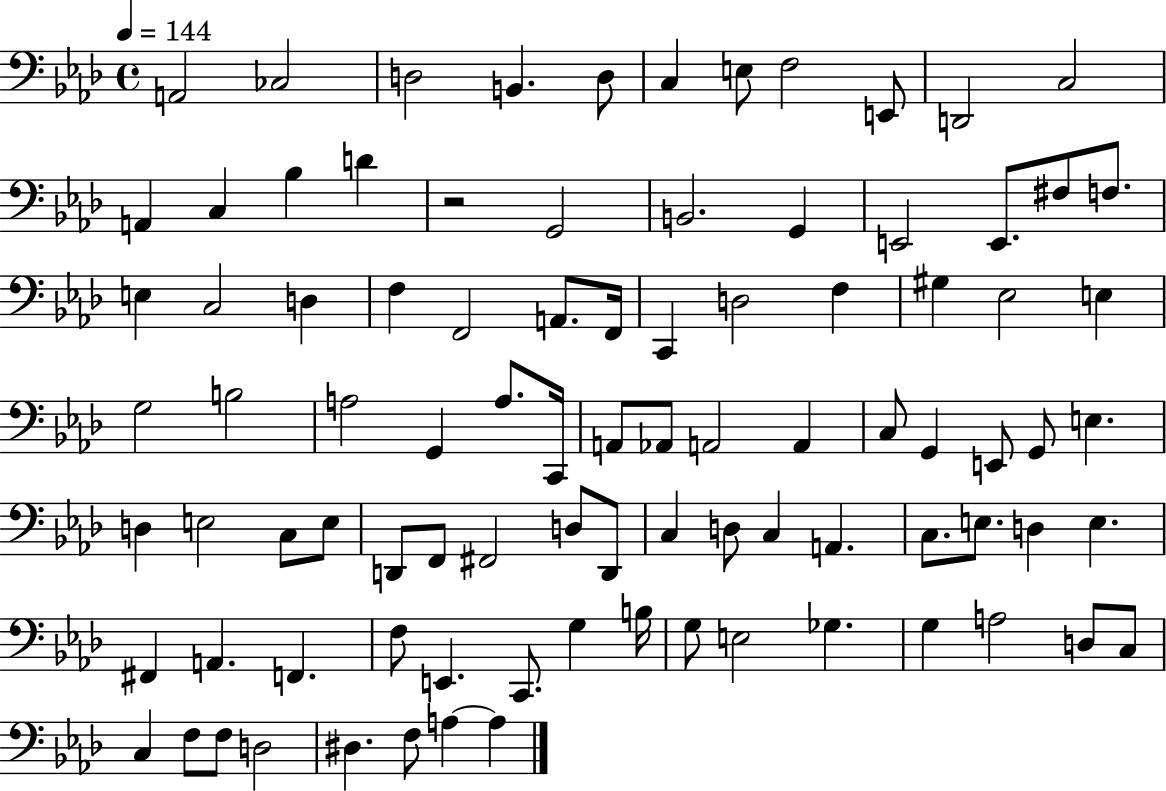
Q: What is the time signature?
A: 4/4